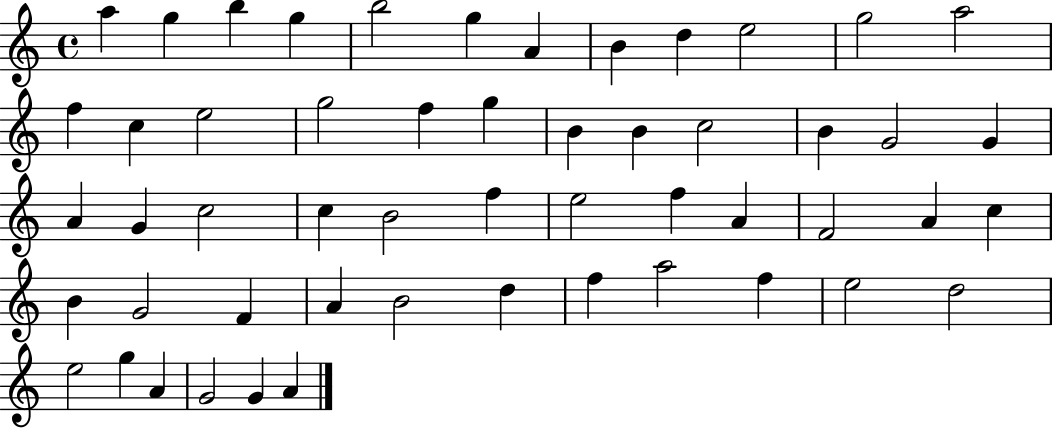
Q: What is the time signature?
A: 4/4